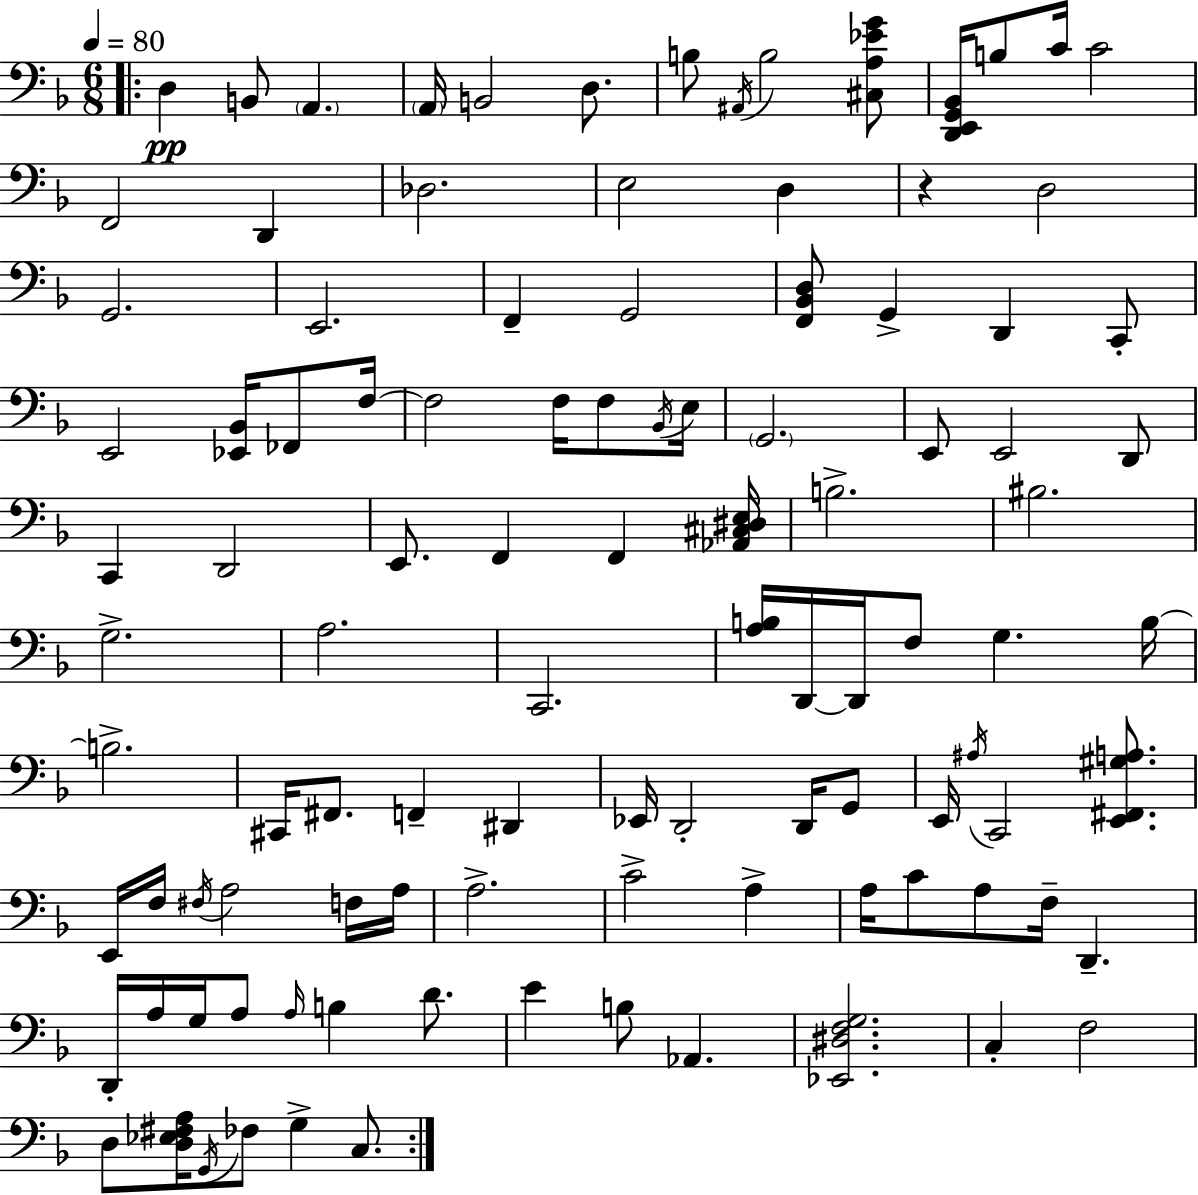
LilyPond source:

{
  \clef bass
  \numericTimeSignature
  \time 6/8
  \key f \major
  \tempo 4 = 80
  \repeat volta 2 { \bar ".|:" d4\pp b,8 \parenthesize a,4. | \parenthesize a,16 b,2 d8. | b8 \acciaccatura { ais,16 } b2 <cis a ees' g'>8 | <d, e, g, bes,>16 b8 c'16 c'2 | \break f,2 d,4 | des2. | e2 d4 | r4 d2 | \break g,2. | e,2. | f,4-- g,2 | <f, bes, d>8 g,4-> d,4 c,8-. | \break e,2 <ees, bes,>16 fes,8 f16~ | f2 f16 f8 \acciaccatura { bes,16 } e16 | \parenthesize g,2. | e,8 e,2 d,8 | \break c,4 d,2 | e,8. f,4 f,4 <aes, cis dis e>16 | b2.-> | bis2. | \break g2.-> | a2. | c,2. | <a b>16 d,16~ d,16 f8 g4. b16~ | \break b2.-> | cis,16 fis,8. f,4-- dis,4 | ees,16 d,2-. d,16 g,8 | e,16 \acciaccatura { ais16 } c,2 <e, fis, gis a>8. | \break e,16 f16 \acciaccatura { fis16 } a2 f16 a16 | a2.-> | c'2-> a4-> | a16 c'8 a8 f16-- d,4.-- | \break d,16-. a16 g16 a8 \grace { a16 } b4 d'8. | e'4 b8 aes,4. | <ees, dis f g>2. | c4-. f2 | \break d8 <d ees fis a>16 \acciaccatura { g,16 } fes8 g4-> c8. | }
}